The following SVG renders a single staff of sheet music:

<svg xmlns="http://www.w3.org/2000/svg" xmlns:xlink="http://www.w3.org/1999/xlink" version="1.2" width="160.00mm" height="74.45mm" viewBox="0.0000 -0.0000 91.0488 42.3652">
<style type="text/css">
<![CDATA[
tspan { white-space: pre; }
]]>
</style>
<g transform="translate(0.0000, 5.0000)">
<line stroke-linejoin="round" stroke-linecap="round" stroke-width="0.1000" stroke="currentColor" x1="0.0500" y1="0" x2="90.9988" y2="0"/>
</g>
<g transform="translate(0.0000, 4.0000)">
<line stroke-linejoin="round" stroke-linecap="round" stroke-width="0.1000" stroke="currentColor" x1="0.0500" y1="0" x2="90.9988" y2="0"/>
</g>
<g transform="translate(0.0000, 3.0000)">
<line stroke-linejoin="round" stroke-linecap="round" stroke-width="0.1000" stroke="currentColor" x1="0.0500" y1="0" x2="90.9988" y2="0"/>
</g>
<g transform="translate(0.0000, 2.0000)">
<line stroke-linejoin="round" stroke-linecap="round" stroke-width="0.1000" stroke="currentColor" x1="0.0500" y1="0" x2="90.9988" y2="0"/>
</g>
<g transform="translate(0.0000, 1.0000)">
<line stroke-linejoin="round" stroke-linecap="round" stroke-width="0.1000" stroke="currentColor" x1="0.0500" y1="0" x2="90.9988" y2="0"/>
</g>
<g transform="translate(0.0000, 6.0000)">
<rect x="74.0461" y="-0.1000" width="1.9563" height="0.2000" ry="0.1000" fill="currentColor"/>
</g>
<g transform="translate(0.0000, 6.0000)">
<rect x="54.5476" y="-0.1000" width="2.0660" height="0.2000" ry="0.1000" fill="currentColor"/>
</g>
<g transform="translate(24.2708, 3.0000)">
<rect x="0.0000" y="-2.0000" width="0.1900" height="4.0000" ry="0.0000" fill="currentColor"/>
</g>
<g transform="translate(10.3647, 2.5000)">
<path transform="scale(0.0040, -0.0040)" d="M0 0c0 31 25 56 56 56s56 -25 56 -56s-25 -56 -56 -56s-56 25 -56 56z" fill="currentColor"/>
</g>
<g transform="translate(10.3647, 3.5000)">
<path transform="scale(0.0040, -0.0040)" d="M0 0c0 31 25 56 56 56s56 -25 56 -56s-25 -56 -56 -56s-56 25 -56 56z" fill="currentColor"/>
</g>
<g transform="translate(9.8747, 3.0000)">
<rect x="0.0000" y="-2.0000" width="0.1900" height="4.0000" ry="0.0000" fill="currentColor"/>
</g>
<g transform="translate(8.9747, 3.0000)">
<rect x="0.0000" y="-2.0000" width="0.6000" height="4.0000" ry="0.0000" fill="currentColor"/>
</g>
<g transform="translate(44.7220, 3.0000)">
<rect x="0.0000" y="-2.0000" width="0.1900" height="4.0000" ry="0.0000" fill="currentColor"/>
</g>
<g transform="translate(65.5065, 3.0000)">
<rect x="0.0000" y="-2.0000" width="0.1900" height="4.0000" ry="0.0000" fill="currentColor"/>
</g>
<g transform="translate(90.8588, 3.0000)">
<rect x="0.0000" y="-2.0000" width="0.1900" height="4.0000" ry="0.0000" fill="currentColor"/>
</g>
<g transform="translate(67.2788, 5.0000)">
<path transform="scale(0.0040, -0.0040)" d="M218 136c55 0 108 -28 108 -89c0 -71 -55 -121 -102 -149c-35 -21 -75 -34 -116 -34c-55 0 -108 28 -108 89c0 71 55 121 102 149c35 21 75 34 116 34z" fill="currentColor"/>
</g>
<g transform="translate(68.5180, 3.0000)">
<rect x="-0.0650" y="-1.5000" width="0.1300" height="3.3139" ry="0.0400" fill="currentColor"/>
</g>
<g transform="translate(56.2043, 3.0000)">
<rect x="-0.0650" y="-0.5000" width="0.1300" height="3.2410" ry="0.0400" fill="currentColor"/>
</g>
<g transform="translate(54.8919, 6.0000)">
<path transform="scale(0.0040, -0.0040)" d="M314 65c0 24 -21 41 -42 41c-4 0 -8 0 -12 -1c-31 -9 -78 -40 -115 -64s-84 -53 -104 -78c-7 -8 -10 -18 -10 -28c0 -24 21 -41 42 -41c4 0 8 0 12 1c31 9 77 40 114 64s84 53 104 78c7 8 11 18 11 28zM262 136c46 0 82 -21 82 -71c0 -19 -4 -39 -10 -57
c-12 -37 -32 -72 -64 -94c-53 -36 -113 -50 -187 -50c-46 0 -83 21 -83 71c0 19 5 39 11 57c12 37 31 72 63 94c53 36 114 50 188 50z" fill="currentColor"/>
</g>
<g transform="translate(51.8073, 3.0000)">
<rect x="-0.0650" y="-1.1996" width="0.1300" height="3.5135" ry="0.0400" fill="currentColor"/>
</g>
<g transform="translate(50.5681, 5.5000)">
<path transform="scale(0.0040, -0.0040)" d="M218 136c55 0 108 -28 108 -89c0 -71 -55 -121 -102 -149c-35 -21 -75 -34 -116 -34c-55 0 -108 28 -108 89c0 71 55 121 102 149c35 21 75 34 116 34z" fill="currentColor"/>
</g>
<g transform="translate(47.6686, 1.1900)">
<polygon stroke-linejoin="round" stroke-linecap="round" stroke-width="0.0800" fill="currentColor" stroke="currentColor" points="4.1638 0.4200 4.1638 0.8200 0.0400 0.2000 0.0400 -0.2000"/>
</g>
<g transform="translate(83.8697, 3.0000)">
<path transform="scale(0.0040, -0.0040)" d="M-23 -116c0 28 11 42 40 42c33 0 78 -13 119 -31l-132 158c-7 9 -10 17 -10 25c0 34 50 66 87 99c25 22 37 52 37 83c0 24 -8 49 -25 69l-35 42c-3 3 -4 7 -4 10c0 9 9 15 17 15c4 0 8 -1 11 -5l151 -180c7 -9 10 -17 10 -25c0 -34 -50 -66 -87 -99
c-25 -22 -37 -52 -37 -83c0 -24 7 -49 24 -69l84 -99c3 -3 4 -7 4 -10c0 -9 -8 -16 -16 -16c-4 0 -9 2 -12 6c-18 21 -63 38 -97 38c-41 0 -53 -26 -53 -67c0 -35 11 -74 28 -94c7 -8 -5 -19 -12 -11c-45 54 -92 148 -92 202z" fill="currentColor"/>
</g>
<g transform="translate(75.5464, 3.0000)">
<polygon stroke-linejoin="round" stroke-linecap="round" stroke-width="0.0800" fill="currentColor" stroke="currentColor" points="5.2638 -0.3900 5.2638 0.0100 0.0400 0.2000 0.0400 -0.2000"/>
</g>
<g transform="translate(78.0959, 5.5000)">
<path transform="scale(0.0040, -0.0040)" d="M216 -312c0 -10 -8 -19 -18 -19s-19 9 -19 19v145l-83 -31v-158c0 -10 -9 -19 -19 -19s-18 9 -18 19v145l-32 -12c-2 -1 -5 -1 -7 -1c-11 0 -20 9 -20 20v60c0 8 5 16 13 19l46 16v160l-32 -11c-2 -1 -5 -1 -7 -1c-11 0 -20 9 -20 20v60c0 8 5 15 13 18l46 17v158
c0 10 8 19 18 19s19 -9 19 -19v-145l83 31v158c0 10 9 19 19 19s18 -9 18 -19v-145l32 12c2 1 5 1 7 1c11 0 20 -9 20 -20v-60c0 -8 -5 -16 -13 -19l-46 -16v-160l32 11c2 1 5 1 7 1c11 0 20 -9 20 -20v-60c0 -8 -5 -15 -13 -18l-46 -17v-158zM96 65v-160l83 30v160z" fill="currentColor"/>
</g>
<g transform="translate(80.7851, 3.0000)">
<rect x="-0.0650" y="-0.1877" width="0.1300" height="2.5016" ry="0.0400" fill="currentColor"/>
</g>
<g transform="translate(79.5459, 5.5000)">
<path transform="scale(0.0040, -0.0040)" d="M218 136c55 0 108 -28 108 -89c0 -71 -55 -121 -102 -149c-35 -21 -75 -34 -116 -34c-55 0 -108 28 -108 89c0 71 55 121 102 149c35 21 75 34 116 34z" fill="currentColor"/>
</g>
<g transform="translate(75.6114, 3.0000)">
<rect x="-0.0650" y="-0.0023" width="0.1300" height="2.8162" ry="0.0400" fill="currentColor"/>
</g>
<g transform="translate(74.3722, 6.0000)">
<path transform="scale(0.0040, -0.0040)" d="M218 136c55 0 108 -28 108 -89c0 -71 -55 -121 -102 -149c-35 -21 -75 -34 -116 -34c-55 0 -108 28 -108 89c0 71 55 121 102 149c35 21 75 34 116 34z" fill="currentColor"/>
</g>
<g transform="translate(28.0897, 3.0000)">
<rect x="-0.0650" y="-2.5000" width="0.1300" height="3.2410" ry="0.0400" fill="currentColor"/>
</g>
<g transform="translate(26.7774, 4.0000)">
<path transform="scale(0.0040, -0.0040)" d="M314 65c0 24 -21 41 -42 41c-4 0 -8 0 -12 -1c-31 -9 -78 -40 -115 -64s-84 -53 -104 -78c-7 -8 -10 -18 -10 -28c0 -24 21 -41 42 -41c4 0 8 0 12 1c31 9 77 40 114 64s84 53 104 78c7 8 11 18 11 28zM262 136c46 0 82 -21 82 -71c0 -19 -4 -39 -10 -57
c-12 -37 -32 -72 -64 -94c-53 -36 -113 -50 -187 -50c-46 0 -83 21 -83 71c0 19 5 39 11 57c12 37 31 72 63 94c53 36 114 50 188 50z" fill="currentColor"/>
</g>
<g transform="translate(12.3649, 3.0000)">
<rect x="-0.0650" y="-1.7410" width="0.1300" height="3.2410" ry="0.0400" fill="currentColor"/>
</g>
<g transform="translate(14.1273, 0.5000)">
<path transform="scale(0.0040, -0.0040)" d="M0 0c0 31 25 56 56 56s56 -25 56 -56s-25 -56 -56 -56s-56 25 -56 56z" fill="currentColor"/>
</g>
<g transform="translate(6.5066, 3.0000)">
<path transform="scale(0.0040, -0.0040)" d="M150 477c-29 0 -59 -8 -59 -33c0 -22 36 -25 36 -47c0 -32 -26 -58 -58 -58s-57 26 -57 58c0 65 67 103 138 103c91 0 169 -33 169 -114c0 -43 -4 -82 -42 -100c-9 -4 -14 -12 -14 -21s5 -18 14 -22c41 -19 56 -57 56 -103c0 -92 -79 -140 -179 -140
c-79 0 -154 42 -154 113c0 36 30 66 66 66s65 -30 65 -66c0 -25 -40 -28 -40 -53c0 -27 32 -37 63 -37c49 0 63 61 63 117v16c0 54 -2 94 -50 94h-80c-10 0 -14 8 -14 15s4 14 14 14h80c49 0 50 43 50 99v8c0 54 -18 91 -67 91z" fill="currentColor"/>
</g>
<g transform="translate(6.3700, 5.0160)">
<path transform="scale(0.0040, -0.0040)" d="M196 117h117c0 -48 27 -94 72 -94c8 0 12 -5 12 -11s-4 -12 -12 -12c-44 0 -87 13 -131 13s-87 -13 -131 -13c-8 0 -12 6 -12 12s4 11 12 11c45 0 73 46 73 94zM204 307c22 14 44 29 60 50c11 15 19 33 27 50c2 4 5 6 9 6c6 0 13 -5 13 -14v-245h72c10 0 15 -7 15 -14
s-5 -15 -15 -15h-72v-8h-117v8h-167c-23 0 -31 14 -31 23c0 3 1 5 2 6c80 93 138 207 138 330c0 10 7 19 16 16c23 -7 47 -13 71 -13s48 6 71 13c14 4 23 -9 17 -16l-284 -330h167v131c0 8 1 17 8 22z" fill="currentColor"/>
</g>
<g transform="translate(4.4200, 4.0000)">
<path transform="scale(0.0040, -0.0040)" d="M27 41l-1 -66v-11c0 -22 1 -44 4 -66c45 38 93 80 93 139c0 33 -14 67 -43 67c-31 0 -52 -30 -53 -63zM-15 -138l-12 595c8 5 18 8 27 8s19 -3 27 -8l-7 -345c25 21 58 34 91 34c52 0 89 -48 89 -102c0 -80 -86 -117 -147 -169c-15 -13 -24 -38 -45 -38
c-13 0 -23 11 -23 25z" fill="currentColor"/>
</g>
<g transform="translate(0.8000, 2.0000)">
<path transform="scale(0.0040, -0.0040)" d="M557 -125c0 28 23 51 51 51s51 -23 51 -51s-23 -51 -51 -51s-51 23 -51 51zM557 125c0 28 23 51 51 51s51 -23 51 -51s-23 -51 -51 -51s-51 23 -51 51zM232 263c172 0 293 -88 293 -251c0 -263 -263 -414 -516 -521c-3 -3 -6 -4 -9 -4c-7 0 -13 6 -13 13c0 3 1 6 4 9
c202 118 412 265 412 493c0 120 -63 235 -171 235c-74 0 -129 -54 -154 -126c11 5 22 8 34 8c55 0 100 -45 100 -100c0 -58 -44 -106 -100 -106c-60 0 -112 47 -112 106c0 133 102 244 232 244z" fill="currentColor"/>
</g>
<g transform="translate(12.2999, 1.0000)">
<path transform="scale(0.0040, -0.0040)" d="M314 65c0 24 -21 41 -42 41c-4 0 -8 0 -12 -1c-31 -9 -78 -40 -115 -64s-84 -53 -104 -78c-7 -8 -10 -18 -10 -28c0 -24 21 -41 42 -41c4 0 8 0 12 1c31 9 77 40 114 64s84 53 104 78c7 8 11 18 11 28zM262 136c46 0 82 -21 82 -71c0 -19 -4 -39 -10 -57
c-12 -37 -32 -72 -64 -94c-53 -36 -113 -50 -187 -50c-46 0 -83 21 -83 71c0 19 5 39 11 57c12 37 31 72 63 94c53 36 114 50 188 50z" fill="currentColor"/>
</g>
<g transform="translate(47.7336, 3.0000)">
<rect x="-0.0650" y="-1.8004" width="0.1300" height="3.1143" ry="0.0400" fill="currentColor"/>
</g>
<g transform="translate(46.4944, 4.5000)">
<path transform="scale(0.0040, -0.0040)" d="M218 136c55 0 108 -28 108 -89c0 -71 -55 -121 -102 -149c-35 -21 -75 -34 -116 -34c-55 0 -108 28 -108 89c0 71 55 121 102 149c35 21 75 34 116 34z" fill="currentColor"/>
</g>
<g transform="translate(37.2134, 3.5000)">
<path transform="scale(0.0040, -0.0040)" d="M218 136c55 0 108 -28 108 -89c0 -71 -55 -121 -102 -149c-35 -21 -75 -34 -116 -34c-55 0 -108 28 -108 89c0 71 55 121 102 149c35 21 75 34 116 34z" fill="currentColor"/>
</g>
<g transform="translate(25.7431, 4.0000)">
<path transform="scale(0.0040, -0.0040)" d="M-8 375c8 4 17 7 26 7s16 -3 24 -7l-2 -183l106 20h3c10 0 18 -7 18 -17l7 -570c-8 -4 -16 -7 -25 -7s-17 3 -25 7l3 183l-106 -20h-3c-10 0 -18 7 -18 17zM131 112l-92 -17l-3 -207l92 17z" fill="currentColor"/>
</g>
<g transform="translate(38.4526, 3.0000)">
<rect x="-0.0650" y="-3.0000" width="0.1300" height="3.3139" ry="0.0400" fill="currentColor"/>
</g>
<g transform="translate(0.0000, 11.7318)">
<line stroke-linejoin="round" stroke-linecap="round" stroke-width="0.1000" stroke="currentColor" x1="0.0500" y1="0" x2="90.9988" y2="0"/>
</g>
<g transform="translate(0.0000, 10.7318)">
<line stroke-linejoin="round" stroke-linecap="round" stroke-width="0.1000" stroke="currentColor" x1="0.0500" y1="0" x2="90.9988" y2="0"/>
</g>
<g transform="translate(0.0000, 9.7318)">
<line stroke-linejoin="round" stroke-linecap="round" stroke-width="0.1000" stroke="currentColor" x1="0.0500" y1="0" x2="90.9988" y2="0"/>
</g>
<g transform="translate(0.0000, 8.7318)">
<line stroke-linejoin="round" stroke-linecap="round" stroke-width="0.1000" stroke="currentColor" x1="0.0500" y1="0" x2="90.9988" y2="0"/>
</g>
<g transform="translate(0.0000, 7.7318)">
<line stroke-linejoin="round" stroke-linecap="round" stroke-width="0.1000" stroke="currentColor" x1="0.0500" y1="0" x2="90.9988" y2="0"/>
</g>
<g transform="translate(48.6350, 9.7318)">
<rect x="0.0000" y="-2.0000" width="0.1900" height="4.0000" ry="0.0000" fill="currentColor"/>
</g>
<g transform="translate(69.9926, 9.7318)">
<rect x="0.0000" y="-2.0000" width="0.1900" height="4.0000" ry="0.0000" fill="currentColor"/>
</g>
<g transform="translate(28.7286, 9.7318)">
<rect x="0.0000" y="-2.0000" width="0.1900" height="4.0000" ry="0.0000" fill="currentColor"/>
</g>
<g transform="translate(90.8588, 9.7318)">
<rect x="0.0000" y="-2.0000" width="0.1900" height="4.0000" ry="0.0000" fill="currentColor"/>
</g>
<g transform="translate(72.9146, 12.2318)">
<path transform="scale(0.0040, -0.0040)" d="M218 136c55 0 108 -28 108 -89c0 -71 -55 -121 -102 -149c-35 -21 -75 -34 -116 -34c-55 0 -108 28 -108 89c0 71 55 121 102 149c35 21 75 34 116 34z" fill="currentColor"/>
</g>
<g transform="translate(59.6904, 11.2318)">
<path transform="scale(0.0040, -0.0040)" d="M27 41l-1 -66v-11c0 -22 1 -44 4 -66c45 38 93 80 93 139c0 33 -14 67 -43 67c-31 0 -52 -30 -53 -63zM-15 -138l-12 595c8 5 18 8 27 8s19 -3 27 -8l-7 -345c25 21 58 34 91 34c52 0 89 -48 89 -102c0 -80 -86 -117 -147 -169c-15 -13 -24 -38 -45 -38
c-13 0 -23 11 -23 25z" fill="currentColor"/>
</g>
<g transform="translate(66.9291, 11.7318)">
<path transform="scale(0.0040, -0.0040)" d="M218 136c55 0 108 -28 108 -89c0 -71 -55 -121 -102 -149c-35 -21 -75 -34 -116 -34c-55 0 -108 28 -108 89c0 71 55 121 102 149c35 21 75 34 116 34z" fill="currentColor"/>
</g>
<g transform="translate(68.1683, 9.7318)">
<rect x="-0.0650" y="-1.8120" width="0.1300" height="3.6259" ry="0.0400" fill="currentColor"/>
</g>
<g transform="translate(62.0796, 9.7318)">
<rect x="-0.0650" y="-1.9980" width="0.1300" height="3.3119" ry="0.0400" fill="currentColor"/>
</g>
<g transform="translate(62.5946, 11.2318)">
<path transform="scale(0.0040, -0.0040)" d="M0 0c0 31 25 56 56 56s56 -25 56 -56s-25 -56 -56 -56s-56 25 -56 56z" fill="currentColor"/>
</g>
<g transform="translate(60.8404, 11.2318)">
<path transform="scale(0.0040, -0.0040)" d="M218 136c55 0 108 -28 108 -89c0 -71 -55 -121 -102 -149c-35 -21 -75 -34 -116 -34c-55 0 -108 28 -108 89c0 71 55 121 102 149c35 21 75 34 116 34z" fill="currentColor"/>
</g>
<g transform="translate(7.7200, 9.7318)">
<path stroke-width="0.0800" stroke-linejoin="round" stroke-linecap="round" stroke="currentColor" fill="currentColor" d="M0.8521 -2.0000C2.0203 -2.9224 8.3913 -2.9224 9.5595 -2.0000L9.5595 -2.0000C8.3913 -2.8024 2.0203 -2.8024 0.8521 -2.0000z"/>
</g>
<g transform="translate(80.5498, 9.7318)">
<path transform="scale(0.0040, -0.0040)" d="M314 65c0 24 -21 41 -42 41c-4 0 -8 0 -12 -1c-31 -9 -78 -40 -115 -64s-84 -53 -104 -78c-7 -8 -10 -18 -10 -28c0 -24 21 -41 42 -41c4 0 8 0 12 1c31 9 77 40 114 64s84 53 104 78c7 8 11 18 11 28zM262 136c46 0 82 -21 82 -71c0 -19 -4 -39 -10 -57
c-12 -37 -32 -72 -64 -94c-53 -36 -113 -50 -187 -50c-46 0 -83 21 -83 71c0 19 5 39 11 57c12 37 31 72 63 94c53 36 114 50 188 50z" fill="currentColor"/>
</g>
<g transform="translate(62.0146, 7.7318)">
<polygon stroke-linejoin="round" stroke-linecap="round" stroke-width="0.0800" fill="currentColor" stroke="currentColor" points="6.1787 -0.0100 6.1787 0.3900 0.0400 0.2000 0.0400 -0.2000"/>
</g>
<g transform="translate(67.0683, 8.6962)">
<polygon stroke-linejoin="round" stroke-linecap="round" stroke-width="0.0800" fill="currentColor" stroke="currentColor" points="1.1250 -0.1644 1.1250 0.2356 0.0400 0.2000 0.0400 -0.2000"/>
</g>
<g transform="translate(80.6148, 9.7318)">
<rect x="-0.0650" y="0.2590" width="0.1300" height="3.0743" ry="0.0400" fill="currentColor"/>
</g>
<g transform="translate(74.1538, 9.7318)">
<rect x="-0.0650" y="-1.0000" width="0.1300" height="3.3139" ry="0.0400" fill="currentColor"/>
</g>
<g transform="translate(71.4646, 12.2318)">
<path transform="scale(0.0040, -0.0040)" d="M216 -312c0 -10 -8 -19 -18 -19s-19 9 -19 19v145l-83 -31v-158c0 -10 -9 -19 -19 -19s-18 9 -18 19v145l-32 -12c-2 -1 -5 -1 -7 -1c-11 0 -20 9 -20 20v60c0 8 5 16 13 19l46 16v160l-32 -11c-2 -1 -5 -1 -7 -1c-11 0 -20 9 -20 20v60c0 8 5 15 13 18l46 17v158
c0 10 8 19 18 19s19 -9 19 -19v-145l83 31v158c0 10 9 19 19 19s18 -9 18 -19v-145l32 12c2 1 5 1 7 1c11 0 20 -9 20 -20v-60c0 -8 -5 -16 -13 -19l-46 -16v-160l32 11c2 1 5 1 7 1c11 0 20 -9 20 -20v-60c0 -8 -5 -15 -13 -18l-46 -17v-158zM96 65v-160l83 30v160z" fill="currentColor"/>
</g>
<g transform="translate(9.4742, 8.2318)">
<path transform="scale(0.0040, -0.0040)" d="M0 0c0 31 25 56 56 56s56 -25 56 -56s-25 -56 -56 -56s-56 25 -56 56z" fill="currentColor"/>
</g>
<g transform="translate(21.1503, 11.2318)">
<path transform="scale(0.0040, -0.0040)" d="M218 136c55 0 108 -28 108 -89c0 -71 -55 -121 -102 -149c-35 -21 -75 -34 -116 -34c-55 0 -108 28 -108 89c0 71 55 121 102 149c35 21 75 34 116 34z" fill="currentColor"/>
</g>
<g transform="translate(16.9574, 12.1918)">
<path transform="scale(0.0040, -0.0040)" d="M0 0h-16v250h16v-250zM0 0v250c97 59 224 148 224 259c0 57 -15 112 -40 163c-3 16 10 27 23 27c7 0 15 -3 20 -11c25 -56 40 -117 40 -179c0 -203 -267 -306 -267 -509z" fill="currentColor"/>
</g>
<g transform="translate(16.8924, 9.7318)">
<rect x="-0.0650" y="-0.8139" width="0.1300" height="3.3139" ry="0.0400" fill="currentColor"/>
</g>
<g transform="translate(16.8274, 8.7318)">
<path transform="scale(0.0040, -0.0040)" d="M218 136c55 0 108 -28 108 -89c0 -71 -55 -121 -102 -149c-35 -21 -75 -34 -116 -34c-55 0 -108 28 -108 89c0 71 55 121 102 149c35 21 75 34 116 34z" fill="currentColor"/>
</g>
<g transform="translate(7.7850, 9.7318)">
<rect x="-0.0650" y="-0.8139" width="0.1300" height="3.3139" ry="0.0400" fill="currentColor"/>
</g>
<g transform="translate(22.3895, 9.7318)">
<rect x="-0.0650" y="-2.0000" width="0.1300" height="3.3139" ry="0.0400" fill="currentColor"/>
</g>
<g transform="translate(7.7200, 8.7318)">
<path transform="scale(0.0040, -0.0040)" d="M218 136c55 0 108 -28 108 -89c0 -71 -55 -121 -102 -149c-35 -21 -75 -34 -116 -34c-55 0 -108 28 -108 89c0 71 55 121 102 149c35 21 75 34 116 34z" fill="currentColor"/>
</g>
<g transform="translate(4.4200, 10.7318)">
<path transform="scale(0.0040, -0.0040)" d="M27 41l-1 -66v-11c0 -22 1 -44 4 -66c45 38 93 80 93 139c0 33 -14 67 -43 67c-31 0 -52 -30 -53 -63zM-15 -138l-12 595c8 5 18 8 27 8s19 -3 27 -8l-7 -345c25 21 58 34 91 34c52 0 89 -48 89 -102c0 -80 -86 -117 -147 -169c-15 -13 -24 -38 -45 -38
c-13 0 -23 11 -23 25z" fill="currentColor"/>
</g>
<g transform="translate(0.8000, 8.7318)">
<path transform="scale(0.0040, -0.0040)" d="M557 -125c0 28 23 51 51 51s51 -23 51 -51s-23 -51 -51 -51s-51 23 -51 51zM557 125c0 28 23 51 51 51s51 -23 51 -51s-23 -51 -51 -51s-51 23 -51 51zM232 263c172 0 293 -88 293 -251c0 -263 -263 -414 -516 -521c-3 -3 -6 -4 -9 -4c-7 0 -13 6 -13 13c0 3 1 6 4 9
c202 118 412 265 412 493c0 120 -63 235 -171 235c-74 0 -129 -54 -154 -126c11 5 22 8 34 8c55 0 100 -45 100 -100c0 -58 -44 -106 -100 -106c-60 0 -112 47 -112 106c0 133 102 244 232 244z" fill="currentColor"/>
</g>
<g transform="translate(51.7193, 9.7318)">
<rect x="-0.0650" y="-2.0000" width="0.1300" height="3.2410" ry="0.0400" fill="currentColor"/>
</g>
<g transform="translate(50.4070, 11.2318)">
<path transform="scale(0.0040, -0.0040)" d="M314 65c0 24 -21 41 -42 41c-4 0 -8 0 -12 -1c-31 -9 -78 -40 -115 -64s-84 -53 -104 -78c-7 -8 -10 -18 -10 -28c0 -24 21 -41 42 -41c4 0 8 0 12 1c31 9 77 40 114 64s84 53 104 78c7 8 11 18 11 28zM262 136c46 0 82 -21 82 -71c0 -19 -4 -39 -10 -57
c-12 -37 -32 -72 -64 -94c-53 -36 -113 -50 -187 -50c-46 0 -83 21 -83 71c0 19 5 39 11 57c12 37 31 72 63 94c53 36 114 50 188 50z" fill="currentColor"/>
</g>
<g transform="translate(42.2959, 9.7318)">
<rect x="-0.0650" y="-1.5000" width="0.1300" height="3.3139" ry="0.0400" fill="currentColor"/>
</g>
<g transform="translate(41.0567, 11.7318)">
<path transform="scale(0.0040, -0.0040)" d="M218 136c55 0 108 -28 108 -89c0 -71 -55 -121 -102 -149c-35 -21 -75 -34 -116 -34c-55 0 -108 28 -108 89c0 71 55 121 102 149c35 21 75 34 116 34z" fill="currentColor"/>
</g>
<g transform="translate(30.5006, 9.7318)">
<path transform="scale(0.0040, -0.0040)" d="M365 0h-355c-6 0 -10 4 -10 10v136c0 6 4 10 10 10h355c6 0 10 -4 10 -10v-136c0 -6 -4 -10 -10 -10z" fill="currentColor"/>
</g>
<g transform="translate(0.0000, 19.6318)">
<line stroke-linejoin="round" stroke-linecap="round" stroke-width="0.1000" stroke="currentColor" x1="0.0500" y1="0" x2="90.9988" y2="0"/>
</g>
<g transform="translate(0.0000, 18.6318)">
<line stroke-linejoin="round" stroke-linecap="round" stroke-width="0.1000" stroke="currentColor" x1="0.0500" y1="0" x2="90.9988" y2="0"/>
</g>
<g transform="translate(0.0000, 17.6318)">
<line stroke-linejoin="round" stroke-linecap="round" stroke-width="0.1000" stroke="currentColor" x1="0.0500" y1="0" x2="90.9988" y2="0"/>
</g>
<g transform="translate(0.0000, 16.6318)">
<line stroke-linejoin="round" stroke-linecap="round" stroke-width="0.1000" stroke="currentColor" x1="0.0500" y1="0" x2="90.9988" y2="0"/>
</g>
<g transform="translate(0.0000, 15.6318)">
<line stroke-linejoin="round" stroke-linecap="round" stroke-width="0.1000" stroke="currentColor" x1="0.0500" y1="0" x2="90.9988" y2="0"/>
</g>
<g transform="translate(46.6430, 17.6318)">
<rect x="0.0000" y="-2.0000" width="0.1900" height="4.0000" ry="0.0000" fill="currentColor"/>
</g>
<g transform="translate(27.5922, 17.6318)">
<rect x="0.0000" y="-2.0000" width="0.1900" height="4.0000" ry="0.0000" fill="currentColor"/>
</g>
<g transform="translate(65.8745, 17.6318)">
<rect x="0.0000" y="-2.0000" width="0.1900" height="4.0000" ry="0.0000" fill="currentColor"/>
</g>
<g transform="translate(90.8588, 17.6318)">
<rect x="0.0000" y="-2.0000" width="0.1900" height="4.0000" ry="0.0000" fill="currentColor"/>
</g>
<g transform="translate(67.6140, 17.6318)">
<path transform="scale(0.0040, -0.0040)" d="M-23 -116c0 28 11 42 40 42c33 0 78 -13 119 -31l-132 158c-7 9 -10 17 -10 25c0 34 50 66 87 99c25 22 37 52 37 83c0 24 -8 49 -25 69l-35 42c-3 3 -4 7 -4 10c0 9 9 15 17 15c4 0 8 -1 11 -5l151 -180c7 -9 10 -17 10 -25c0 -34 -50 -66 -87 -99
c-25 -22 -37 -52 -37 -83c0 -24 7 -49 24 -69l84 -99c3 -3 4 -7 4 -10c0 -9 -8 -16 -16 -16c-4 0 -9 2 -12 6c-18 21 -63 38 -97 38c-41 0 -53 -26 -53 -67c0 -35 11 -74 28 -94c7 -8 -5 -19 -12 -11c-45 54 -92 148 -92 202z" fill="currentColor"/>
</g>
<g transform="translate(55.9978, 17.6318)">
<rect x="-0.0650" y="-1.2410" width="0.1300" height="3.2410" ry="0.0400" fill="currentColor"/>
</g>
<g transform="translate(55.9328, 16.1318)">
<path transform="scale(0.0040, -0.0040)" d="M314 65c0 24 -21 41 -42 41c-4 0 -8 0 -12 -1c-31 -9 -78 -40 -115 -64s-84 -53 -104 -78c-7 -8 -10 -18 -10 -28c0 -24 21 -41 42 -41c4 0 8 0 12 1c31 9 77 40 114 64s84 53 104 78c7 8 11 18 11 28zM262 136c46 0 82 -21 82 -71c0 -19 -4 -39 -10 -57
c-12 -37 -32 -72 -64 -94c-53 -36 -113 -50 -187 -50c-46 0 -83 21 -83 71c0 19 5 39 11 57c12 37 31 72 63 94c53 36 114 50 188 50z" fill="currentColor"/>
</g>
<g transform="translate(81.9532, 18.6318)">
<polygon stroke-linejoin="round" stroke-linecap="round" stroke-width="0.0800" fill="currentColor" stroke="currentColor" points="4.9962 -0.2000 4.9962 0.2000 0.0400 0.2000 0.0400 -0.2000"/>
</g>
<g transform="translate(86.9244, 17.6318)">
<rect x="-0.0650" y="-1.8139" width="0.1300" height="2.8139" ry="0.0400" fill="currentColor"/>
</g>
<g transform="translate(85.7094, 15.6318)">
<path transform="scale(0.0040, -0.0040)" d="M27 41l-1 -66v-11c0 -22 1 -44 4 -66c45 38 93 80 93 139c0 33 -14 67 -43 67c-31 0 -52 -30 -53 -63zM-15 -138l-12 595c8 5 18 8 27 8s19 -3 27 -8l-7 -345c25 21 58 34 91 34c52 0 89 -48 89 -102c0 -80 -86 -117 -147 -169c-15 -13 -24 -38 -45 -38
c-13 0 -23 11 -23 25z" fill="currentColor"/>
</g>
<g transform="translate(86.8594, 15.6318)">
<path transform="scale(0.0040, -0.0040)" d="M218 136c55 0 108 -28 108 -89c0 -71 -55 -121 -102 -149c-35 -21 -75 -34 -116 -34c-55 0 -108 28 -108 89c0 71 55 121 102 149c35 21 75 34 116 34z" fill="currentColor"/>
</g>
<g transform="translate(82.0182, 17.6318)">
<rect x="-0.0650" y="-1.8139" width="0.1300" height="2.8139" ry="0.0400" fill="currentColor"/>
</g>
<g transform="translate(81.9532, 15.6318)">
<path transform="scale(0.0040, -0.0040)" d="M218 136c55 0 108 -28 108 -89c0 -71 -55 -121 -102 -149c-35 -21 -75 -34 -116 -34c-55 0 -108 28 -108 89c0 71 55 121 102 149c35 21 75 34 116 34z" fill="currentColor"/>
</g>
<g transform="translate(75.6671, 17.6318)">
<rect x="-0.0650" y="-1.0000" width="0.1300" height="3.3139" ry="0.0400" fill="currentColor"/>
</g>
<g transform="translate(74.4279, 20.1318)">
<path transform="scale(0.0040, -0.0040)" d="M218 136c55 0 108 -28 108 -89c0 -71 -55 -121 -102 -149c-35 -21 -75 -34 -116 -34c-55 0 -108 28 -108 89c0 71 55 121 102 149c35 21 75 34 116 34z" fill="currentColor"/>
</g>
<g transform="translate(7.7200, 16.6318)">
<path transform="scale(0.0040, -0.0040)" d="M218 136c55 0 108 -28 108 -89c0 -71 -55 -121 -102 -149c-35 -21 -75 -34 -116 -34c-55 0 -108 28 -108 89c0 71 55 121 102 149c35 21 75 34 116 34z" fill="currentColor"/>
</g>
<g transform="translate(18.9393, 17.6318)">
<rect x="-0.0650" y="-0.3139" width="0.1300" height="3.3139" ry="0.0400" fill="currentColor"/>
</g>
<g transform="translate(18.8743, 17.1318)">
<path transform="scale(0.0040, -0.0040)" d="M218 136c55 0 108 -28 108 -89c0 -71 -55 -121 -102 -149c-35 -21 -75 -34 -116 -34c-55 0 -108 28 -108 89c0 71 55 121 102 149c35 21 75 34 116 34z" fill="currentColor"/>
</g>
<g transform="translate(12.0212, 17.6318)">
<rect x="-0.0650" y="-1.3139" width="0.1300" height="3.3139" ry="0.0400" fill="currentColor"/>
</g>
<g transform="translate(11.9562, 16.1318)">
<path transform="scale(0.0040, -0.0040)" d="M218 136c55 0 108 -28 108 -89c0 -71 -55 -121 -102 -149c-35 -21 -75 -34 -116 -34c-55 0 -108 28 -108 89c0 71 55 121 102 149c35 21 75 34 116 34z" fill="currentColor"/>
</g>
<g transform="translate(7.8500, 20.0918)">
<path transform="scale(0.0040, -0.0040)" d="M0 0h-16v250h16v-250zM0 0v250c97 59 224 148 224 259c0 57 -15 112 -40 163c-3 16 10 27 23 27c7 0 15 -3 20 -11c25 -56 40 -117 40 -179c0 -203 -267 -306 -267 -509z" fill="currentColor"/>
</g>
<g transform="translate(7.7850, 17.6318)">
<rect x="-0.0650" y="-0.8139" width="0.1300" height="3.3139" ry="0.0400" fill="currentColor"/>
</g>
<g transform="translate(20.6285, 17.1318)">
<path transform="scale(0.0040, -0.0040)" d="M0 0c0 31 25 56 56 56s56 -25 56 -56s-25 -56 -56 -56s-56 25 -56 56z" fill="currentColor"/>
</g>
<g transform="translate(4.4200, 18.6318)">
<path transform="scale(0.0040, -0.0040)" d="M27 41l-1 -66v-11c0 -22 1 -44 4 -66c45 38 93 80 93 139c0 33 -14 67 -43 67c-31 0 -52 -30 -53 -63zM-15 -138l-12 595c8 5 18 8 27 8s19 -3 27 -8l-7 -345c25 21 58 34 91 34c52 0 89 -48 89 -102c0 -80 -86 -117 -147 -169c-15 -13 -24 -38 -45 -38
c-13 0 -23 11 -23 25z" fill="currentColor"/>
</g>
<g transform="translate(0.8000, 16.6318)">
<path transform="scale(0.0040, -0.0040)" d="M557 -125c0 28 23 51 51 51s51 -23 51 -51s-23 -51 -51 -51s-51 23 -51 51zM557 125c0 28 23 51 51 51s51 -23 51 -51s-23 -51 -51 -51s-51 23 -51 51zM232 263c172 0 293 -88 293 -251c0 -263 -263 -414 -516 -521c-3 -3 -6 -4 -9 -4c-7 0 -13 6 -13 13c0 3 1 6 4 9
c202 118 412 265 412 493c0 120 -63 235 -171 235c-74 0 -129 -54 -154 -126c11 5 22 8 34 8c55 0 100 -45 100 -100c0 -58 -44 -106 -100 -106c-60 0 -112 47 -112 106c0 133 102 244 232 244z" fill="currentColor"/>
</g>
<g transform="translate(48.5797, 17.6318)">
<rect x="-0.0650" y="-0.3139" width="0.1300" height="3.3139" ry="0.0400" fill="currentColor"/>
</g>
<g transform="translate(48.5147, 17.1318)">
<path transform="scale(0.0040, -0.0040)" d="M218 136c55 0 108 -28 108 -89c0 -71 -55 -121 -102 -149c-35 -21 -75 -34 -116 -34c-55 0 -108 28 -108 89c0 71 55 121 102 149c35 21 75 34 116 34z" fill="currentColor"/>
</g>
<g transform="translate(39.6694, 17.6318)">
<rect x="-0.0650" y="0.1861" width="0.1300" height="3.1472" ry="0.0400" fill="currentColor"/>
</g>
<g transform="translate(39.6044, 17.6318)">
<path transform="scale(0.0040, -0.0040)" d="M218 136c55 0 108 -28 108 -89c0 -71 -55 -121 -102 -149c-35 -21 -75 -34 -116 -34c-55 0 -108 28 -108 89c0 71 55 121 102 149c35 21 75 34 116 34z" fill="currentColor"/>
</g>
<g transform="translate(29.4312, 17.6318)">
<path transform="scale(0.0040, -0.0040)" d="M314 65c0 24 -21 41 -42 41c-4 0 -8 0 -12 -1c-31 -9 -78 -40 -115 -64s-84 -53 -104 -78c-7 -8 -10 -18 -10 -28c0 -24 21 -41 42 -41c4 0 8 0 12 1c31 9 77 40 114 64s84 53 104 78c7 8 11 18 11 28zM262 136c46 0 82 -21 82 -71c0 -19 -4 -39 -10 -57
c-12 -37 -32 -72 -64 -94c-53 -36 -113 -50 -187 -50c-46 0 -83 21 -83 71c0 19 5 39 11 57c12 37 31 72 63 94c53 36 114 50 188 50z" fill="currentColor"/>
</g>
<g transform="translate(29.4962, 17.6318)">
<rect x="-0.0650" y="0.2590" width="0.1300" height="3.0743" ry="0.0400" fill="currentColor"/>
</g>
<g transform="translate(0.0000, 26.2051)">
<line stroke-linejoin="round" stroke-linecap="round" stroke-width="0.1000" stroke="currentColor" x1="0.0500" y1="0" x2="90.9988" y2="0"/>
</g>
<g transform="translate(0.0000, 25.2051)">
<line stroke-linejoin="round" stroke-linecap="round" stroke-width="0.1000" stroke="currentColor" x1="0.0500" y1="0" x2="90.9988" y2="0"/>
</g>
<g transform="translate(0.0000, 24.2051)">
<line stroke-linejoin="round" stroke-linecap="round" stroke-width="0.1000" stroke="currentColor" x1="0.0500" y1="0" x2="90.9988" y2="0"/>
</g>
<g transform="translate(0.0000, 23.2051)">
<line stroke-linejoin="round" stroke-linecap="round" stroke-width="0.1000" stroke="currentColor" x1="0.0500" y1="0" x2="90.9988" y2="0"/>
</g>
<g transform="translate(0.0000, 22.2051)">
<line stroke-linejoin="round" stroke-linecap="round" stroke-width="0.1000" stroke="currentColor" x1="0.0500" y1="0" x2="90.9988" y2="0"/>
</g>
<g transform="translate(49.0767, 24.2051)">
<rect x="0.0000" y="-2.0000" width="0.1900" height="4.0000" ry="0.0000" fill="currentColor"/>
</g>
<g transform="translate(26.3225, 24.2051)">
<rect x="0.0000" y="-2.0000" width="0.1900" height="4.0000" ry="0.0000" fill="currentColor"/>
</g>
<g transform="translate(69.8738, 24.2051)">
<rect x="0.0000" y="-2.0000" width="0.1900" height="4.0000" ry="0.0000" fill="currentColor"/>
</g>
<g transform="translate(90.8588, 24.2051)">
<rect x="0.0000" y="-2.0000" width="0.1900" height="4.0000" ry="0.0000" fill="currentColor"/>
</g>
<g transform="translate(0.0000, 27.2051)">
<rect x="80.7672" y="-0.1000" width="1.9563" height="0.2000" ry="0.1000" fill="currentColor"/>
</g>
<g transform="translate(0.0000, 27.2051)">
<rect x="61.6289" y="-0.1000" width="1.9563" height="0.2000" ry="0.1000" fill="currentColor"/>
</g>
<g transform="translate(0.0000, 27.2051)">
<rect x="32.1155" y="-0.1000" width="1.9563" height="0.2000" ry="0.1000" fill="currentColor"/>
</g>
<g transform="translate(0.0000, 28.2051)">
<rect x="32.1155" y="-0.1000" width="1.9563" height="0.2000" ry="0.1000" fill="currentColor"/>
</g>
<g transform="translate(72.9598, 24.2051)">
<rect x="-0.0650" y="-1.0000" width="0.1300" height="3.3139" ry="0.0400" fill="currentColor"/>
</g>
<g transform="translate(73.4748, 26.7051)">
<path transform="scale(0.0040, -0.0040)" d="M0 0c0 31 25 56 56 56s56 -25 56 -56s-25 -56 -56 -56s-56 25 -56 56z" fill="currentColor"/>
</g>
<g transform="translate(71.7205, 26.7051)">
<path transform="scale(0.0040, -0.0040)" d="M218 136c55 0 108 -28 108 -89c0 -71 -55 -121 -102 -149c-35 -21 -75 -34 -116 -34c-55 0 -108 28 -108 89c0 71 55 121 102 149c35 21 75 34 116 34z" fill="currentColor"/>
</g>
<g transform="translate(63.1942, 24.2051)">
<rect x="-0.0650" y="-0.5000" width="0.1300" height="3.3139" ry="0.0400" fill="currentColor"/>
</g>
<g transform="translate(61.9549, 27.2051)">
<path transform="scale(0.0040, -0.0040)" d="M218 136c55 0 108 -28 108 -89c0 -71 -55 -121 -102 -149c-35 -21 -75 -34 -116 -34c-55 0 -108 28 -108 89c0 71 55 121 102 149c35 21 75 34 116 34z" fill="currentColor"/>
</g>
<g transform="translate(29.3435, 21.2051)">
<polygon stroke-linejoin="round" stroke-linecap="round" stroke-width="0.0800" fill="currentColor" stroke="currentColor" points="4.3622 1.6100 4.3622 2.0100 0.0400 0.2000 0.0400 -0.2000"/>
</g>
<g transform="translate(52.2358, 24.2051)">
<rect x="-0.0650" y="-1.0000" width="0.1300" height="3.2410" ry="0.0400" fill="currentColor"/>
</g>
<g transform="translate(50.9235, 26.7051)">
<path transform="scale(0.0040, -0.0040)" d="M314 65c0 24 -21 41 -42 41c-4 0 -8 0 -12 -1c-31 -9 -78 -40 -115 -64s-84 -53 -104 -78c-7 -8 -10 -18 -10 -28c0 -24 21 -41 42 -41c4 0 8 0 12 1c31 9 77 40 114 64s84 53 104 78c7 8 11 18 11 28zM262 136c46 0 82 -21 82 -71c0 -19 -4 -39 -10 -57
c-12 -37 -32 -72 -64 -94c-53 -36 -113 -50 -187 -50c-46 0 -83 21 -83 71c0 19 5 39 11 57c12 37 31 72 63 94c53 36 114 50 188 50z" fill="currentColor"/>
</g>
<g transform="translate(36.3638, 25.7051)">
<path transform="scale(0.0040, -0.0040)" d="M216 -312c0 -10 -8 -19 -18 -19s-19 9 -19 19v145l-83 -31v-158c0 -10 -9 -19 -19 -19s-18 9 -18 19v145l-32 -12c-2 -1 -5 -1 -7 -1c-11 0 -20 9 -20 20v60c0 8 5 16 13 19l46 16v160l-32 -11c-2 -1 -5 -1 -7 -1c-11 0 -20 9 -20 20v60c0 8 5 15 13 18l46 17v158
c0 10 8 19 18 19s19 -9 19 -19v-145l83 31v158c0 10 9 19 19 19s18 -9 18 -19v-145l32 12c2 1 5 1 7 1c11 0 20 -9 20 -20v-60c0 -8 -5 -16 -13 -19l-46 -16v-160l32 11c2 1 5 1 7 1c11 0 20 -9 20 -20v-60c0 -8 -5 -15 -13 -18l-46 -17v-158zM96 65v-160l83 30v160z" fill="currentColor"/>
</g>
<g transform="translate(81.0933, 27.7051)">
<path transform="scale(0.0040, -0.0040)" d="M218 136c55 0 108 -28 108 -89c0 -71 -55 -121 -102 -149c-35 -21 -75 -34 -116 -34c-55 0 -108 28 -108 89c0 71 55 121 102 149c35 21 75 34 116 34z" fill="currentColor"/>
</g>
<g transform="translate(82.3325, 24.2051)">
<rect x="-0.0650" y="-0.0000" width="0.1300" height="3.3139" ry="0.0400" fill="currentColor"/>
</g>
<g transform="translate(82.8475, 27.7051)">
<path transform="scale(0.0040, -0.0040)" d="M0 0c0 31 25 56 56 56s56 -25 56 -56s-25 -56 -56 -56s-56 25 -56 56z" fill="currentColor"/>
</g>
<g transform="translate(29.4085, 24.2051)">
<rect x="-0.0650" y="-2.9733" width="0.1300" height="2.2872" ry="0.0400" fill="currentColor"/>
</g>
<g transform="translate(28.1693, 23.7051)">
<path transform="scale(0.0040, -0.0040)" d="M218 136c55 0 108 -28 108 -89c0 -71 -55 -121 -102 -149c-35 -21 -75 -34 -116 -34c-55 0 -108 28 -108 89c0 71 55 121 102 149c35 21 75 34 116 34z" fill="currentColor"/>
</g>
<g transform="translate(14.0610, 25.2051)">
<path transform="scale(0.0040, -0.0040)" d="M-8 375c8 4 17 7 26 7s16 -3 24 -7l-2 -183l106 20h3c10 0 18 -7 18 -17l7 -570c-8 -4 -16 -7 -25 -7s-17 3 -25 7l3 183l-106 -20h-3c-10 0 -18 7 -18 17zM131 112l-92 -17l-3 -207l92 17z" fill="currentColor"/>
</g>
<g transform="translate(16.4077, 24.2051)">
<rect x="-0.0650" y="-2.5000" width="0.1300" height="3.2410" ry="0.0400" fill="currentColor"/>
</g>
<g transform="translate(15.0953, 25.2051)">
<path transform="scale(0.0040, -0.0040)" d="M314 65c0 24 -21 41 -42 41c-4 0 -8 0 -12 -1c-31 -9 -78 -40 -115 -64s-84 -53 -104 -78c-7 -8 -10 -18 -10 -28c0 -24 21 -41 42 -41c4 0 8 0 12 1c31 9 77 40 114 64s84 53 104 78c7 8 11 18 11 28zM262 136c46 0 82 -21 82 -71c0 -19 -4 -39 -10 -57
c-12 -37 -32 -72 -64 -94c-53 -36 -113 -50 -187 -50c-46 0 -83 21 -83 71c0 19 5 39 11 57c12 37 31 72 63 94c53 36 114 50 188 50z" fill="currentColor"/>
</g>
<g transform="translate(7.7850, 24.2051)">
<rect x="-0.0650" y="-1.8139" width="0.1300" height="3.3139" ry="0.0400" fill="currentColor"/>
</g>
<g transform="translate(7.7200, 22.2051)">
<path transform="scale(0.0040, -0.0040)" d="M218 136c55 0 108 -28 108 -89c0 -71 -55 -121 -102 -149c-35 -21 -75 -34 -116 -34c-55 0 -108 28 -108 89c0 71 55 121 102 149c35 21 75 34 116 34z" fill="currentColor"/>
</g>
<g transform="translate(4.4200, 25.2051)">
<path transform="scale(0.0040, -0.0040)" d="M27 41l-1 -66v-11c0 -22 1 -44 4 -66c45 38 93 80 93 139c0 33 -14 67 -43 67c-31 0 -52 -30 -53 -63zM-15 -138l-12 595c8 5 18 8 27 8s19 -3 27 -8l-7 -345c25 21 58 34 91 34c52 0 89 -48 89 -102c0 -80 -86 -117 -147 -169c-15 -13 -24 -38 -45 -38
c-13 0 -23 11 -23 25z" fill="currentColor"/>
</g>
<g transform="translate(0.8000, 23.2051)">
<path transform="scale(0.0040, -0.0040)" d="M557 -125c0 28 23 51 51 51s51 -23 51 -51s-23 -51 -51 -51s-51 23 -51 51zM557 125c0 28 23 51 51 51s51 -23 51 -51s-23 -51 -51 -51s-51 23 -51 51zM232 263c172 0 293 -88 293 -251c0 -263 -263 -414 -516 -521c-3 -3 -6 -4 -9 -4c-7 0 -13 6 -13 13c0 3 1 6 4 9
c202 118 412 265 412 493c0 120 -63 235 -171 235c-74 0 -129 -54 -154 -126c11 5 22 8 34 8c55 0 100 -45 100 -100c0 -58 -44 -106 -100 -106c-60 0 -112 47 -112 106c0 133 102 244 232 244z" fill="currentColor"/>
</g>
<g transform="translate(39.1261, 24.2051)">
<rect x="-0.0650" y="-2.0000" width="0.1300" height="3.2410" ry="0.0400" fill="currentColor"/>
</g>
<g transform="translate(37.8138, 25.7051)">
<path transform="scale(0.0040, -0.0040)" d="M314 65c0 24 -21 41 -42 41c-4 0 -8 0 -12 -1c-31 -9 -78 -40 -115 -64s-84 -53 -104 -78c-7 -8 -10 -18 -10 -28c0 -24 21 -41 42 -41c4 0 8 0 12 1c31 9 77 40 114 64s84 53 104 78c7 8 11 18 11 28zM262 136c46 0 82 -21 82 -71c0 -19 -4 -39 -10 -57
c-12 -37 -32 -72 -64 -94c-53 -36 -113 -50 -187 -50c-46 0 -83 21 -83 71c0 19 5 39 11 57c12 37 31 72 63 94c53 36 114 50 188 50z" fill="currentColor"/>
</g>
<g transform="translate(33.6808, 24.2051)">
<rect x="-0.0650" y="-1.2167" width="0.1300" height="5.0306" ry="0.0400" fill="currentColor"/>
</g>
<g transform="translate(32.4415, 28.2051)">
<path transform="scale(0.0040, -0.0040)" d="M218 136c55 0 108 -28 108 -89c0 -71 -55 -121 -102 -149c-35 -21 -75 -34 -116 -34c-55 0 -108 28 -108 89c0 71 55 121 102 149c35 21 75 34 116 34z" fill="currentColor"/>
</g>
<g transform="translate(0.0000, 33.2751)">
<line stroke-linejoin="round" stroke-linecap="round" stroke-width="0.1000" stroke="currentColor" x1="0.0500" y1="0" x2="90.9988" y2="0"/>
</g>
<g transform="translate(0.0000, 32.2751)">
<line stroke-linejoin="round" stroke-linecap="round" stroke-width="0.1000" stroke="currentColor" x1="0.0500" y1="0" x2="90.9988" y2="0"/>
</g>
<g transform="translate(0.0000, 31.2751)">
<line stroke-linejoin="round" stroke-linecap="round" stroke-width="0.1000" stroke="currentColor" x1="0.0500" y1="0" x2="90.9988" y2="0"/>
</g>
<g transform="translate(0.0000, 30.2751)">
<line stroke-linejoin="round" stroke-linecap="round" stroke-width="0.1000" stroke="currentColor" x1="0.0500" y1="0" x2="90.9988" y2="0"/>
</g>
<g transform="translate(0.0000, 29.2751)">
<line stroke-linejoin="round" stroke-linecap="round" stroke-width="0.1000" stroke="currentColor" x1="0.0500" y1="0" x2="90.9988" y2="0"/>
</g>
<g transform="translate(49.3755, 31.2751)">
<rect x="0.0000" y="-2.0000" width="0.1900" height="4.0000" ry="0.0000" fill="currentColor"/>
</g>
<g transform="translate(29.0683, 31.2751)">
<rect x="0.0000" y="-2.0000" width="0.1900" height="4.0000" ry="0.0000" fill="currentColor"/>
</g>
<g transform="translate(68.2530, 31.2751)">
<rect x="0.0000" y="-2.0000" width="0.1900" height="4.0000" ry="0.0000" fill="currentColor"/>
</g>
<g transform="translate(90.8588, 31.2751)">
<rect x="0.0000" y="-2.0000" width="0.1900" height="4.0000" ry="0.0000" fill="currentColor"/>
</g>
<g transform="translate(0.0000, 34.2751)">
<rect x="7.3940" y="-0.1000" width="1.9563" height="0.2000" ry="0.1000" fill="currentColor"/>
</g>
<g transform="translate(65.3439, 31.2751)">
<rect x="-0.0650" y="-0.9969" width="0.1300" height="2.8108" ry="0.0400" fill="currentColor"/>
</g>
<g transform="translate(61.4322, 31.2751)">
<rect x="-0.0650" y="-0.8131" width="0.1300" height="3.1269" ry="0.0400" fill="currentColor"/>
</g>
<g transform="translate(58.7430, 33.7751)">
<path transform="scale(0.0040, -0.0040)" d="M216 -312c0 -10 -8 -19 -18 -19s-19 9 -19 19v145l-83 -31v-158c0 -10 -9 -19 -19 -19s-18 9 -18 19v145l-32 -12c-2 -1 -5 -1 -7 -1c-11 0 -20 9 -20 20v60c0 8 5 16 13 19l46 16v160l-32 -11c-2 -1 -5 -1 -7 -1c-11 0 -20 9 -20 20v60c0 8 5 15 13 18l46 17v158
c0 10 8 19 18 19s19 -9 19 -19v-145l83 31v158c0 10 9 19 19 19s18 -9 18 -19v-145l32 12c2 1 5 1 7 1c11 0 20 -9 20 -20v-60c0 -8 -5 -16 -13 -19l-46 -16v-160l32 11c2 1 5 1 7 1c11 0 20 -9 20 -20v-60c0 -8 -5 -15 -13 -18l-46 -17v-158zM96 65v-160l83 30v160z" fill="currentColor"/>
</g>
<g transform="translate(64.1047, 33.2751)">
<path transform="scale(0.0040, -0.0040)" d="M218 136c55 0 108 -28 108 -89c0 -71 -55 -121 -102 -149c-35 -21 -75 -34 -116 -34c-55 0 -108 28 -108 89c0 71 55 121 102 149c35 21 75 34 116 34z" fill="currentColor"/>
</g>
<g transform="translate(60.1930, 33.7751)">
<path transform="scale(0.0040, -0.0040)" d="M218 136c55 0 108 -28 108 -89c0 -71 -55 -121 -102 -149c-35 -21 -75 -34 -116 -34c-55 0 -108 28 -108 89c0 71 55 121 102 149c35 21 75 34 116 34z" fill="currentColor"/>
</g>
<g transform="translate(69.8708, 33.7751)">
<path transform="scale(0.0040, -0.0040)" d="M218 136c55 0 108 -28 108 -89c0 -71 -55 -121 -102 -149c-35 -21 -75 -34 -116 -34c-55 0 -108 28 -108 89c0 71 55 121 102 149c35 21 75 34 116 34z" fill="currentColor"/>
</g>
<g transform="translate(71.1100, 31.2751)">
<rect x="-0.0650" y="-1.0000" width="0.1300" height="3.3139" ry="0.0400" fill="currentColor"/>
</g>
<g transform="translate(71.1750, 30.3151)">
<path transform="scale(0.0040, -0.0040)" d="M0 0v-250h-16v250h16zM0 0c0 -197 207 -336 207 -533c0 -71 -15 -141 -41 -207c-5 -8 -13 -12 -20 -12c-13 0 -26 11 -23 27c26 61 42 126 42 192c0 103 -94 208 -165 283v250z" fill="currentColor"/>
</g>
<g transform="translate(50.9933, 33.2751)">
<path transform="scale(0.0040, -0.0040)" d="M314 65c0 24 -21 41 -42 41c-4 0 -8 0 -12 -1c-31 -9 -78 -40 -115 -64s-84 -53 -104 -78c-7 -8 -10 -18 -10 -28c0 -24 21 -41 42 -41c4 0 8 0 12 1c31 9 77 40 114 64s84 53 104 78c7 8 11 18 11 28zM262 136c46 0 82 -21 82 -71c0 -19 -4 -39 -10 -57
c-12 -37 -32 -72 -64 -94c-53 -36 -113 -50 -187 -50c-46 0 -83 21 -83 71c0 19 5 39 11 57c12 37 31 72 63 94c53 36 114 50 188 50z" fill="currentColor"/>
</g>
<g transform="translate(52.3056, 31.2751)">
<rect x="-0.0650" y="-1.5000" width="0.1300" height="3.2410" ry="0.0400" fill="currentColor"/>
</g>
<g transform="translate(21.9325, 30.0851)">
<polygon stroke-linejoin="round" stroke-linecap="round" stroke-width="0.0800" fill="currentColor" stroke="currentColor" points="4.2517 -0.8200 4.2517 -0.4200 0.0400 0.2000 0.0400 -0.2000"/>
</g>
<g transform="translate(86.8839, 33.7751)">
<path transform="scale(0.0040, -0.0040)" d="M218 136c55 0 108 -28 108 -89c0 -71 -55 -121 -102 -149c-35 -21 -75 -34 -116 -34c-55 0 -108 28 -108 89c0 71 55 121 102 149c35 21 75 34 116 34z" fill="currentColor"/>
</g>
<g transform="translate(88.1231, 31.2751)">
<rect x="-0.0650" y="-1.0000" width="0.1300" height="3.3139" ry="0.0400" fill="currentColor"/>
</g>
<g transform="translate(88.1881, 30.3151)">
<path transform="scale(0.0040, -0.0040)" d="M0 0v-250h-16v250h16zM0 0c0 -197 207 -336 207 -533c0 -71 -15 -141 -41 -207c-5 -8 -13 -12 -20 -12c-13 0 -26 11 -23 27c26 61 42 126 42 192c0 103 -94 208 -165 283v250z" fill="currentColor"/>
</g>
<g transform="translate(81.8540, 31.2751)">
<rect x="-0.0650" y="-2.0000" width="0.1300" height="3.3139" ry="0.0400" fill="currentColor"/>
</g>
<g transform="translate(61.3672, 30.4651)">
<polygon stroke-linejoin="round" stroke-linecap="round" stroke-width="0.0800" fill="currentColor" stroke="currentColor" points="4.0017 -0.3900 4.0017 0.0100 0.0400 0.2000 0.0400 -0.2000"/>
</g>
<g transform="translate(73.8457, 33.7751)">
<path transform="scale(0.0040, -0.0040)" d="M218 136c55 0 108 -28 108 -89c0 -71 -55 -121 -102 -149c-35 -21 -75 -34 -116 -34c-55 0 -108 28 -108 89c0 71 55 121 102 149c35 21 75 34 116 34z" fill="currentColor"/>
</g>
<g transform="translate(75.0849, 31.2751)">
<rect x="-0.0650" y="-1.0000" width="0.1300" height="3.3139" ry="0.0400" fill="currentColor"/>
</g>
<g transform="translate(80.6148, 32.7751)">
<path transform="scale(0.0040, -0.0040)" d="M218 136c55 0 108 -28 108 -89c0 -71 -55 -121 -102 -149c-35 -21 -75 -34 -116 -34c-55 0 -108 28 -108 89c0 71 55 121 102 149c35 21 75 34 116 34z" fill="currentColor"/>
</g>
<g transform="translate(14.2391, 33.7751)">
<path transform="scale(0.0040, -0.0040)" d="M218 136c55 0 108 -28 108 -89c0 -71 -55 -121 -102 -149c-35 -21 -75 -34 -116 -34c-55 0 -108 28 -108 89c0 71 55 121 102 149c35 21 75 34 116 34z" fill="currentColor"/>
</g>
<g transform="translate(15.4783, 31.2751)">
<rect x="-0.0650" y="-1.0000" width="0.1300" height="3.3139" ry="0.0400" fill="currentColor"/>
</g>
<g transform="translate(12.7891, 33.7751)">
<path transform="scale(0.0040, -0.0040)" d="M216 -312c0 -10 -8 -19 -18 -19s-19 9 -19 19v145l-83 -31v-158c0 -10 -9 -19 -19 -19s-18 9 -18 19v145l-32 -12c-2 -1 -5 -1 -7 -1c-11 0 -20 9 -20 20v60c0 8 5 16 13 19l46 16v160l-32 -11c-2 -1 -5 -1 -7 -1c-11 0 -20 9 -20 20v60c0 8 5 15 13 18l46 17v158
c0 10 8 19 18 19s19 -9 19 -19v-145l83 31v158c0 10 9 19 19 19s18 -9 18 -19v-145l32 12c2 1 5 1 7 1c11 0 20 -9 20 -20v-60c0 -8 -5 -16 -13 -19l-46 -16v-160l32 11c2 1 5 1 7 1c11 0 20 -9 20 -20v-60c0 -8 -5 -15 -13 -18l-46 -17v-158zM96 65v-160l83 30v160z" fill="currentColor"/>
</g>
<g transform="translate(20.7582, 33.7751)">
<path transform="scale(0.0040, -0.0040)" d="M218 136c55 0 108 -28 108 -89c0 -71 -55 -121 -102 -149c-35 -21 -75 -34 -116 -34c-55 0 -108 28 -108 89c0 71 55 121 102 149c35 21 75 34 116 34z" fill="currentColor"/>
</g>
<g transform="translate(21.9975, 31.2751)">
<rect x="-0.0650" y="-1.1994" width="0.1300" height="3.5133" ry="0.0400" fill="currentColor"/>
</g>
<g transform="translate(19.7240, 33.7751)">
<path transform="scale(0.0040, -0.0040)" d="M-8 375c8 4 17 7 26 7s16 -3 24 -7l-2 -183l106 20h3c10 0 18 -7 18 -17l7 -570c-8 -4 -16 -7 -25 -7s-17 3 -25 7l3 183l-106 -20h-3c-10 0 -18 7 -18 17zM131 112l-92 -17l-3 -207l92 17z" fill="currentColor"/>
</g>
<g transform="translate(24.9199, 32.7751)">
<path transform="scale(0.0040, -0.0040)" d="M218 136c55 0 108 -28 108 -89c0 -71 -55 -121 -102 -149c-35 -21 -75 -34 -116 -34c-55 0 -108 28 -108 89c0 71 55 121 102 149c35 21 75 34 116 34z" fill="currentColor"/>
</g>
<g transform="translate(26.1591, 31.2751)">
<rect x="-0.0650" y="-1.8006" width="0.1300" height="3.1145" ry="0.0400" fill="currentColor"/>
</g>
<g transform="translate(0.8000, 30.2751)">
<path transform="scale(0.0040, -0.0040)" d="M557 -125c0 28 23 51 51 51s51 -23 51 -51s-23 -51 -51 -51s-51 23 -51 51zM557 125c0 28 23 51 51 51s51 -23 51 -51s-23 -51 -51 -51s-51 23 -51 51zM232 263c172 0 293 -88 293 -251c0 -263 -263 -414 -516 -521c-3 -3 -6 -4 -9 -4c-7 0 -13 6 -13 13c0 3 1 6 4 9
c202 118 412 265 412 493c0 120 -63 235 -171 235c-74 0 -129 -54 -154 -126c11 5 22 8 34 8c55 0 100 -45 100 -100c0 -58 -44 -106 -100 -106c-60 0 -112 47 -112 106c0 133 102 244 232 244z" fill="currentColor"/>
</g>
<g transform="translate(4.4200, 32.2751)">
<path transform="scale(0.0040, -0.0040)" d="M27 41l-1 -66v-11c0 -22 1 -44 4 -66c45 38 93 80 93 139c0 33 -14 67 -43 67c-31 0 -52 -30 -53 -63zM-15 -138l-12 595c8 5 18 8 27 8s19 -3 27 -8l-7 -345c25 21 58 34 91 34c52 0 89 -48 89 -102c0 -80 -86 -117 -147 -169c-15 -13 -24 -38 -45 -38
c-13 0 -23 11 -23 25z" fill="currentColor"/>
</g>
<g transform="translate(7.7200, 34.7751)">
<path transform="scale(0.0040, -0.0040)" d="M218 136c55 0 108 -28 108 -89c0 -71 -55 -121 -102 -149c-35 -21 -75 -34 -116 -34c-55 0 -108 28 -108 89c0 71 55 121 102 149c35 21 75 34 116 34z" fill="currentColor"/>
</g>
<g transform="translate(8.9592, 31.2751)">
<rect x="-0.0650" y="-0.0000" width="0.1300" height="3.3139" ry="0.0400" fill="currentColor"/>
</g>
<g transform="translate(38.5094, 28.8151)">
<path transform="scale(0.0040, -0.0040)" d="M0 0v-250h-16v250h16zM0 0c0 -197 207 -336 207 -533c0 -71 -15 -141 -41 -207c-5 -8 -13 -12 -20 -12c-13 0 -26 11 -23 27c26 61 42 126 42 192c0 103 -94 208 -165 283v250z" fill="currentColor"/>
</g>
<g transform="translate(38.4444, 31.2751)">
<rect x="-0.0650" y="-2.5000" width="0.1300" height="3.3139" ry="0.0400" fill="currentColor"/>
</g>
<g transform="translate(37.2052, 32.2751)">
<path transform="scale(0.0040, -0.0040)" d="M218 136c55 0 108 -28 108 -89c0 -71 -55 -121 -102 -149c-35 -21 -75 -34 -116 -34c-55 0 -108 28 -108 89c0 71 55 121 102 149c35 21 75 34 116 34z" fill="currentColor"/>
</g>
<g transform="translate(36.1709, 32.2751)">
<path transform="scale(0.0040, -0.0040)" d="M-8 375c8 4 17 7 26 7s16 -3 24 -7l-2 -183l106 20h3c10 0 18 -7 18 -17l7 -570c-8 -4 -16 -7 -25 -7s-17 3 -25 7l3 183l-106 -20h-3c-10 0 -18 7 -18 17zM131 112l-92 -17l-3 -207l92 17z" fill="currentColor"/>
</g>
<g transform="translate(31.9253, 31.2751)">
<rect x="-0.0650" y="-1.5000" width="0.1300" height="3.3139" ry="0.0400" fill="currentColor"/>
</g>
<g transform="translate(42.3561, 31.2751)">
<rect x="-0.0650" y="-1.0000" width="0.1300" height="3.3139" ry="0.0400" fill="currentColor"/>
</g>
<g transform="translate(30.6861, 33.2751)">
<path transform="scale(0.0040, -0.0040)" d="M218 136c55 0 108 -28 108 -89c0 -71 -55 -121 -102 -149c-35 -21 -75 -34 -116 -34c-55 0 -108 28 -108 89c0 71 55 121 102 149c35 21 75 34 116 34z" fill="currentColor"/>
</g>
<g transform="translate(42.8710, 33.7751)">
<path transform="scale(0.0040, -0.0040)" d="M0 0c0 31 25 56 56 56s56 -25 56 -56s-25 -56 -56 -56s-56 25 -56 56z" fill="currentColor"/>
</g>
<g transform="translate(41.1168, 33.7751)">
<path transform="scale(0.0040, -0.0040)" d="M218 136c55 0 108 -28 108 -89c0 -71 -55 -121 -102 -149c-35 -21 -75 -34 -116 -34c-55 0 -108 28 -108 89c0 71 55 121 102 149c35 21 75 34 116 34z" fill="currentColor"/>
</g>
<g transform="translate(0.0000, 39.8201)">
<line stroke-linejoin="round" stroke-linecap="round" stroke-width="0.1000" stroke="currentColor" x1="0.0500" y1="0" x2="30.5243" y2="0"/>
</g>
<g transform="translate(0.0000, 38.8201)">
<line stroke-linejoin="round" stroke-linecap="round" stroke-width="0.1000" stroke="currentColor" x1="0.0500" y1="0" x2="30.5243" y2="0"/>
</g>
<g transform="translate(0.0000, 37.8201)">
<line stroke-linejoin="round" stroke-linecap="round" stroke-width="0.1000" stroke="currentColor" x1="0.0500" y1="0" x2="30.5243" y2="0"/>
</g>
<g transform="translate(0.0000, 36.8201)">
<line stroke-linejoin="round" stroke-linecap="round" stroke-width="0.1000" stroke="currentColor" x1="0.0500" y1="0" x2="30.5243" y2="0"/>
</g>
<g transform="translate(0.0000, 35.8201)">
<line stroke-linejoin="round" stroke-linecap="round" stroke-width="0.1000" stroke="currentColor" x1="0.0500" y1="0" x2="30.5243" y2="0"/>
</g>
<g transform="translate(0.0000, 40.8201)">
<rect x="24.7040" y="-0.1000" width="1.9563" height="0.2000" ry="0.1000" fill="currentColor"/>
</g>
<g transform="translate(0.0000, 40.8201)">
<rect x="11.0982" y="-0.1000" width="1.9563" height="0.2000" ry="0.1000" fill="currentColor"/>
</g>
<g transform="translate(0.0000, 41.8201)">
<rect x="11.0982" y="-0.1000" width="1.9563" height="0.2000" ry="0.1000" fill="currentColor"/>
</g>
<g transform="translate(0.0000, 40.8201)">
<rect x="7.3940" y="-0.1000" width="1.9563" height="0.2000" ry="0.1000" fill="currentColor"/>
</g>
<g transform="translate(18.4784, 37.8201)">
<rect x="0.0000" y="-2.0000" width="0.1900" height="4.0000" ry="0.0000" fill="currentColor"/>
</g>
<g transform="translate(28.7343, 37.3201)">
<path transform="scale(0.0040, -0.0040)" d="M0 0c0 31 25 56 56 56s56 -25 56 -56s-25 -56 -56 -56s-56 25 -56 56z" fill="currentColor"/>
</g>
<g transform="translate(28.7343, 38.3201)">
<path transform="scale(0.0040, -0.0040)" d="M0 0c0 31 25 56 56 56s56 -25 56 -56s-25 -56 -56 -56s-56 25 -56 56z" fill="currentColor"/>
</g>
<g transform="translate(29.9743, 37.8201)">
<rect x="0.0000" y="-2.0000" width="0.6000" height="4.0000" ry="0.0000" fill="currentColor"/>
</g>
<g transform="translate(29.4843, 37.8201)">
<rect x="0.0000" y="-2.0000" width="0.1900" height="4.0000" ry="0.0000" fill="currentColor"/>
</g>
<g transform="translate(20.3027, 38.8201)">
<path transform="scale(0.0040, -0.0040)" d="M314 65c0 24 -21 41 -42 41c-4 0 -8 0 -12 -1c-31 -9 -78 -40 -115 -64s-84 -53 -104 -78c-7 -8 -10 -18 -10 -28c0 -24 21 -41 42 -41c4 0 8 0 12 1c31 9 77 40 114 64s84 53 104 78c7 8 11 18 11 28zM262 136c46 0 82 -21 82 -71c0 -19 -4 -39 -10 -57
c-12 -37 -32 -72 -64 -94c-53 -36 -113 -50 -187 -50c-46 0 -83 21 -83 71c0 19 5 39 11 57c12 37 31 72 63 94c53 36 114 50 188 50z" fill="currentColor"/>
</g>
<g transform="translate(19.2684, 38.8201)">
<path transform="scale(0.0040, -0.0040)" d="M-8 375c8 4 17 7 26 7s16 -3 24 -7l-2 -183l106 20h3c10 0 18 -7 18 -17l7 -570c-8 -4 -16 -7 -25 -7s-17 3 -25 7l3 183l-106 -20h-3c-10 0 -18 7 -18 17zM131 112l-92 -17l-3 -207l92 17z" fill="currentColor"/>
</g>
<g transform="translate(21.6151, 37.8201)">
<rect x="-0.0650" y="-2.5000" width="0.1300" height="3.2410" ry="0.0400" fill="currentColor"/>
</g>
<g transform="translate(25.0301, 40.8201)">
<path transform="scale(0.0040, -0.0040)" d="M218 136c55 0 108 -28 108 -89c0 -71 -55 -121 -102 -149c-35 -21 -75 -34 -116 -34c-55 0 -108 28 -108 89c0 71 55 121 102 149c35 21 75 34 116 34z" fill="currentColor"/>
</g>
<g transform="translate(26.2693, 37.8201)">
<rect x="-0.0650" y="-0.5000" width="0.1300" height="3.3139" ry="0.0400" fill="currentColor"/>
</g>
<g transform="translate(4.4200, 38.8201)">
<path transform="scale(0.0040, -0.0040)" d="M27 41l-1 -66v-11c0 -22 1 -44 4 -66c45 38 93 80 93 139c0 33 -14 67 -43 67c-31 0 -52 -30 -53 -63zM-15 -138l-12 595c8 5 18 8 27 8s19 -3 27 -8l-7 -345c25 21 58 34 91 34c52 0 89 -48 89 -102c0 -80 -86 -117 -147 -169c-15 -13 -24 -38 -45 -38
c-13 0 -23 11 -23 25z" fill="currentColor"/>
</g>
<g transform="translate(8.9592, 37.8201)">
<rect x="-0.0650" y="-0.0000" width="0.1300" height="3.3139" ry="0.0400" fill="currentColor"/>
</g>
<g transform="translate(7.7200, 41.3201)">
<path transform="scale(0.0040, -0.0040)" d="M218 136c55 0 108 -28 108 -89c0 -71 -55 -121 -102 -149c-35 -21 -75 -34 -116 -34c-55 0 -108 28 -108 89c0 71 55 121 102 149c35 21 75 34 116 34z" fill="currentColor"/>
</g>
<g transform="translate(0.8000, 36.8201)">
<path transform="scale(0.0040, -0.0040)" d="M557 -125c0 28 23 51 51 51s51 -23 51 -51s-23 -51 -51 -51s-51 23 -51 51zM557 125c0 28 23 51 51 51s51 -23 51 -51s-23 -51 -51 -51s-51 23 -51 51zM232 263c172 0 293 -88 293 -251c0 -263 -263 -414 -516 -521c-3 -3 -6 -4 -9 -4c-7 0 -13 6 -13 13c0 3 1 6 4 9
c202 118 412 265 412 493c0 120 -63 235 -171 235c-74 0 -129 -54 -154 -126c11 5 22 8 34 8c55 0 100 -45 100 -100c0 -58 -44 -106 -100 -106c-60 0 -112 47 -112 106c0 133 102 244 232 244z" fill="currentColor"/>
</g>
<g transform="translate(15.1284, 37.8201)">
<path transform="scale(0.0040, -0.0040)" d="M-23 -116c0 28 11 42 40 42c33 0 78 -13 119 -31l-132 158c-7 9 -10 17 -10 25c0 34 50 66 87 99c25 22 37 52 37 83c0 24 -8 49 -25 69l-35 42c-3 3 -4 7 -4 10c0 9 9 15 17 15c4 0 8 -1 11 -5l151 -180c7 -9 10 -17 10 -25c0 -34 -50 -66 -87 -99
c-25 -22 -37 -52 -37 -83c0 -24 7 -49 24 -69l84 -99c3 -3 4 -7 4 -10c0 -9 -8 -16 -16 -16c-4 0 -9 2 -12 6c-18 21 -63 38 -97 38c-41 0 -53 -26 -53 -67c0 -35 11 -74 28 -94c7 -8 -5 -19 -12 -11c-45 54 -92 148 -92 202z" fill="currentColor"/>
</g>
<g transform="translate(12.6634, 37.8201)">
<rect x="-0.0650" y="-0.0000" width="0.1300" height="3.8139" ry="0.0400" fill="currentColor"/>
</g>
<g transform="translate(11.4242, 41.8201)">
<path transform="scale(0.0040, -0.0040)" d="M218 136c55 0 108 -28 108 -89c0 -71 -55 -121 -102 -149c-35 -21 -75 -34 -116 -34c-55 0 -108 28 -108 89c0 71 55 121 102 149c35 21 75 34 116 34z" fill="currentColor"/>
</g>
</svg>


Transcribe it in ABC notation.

X:1
T:
M:3/4
L:1/8
K:F clef=bass
|: A,6 | =B,,4 C,2 | A,, F,, E,,4 | G,,2 E,, ^F,, z2 |
F,3- F, A,,2 | z4 G,,2 | A,,4 _A,,3/2 G,,/2 | ^F,,2 D,4 |
F, G,2 E,3 | D,4 D,2 | E,2 G,4 | z2 F,,2 A, _A, |
A,2 =B,,4 | E, C,, ^A,,4 | F,,4 E,,2 | F,,3 D,,3 |
D,,2 ^F,,2 =F,, A,, | G,,2 =B,, F,,3 | G,,4 ^F,, G,, | F,, F,,2 A,,2 F,, |
D,,2 C,,2 z2 | =B,,4 E,,2 :|